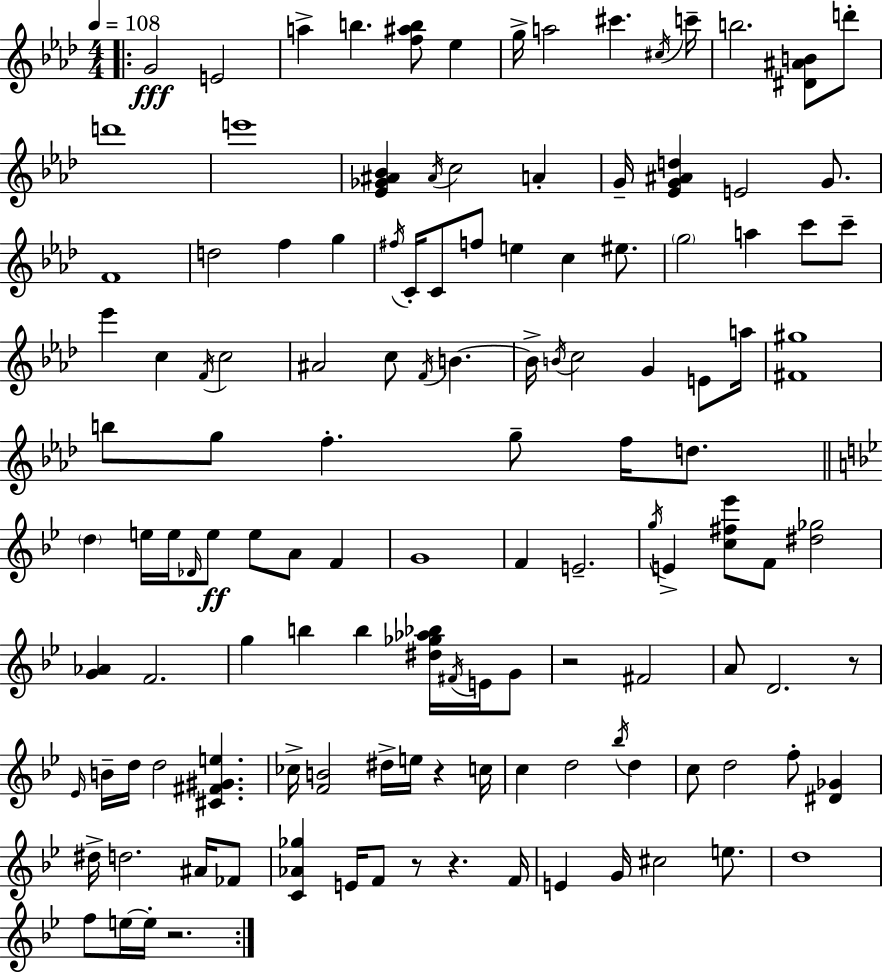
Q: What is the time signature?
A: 4/4